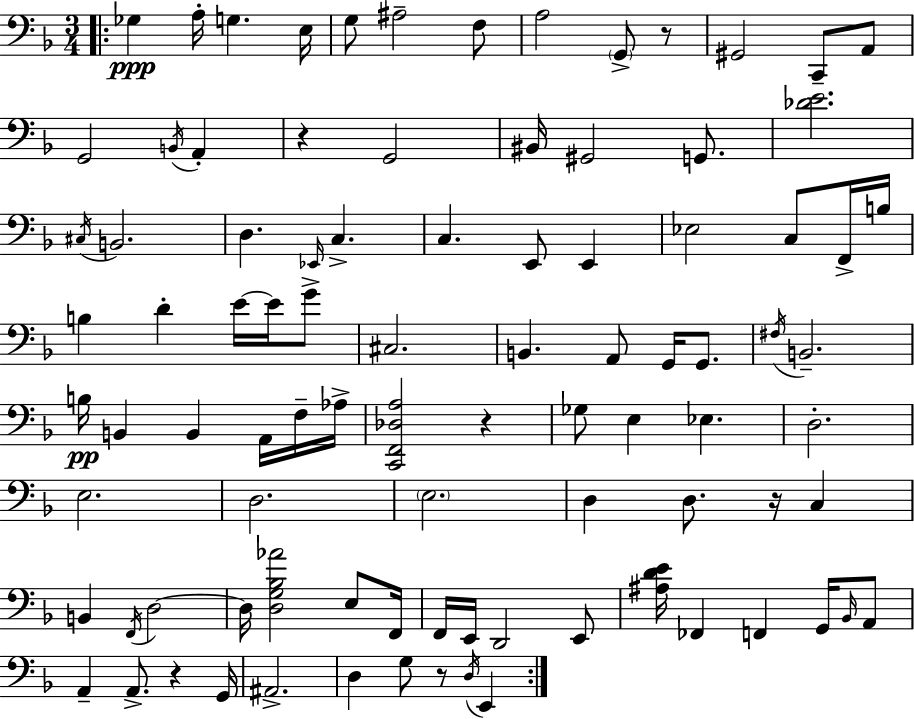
Gb3/q A3/s G3/q. E3/s G3/e A#3/h F3/e A3/h G2/e R/e G#2/h C2/e A2/e G2/h {B2/s} A2/q R/q G2/h B#2/s G#2/h G2/e. [Db4,E4]/h. {C#3/s} B2/h. D3/q. {Eb2/s} C3/q. C3/q. E2/e E2/q Eb3/h C3/e F2/s B3/s B3/q D4/q E4/s E4/s G4/e C#3/h. B2/q. A2/e G2/s G2/e. {F#3/s} B2/h. B3/s B2/q B2/q A2/s F3/s Ab3/s [C2,F2,Db3,A3]/h R/q Gb3/e E3/q Eb3/q. D3/h. E3/h. D3/h. E3/h. D3/q D3/e. R/s C3/q B2/q {F2/s} D3/h D3/s [D3,G3,Bb3,Ab4]/h E3/e F2/s F2/s E2/s D2/h E2/e [A#3,D4,E4]/s Fb2/q F2/q G2/s {Bb2/s} A2/e A2/q A2/e. R/q G2/s A#2/h. D3/q G3/e R/e {D3/s} E2/q